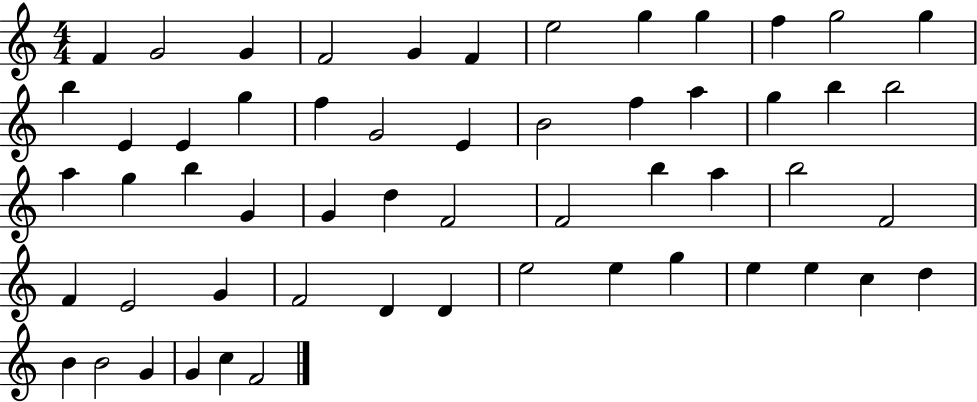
F4/q G4/h G4/q F4/h G4/q F4/q E5/h G5/q G5/q F5/q G5/h G5/q B5/q E4/q E4/q G5/q F5/q G4/h E4/q B4/h F5/q A5/q G5/q B5/q B5/h A5/q G5/q B5/q G4/q G4/q D5/q F4/h F4/h B5/q A5/q B5/h F4/h F4/q E4/h G4/q F4/h D4/q D4/q E5/h E5/q G5/q E5/q E5/q C5/q D5/q B4/q B4/h G4/q G4/q C5/q F4/h